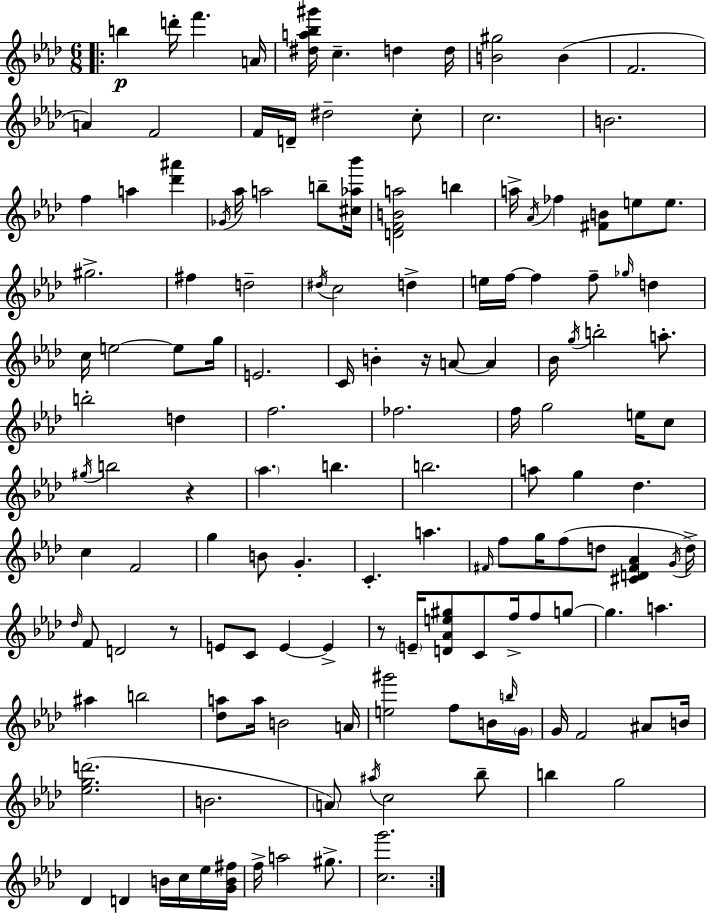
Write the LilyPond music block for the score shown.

{
  \clef treble
  \numericTimeSignature
  \time 6/8
  \key aes \major
  \repeat volta 2 { \bar ".|:" b''4\p d'''16-. f'''4. a'16 | <dis'' a'' bes'' gis'''>16 c''4.-- d''4 d''16 | <b' gis''>2 b'4( | f'2. | \break a'4) f'2 | f'16 d'16-- dis''2-- c''8-. | c''2. | b'2. | \break f''4 a''4 <des''' ais'''>4 | \acciaccatura { ges'16 } aes''16 a''2 b''8-- <cis'' aes'' bes'''>16 | <d' f' b' a''>2 b''4 | a''16-> \acciaccatura { aes'16 } fes''4 <fis' b'>8 e''8 e''8. | \break gis''2.-> | fis''4 d''2-- | \acciaccatura { dis''16 } c''2 d''4-> | e''16 f''16~ f''4 f''8-- \grace { ges''16 } d''4 | \break c''16 e''2~ e''8 g''16 | e'2. | c'16 b'4-. r16 a'8~ a'4 | bes'16 \acciaccatura { g''16 } b''2-. a''8.-. | \break b''2-. d''4 | f''2. | fes''2. | f''16 g''2 e''16 c''8 | \break \acciaccatura { gis''16 } b''2 r4 | \parenthesize aes''4. b''4. | b''2. | a''8 g''4 des''4. | \break c''4 f'2 | g''4 b'8 g'4.-. | c'4.-. a''4. | \grace { fis'16 } f''8 g''16 f''8( d''8 <cis' d' fis' aes'>4 \acciaccatura { g'16 } d''16->) | \break \grace { des''16 } f'8 d'2 r8 | e'8 c'8 e'4~ e'4-> | r8 \parenthesize e'16-- <d' aes' e'' gis''>8 c'8 f''16-> f''8 g''8~ | g''4. a''4. | \break ais''4 b''2 | <des'' a''>8 a''16 b'2 a'16 | <e'' gis'''>2 f''8 b'16 \grace { b''16 } \parenthesize g'16 | g'16 f'2 ais'8 b'16 | \break <ees'' g'' d'''>2.( | b'2. | \parenthesize a'8) \acciaccatura { ais''16 } c''2 bes''8-- | b''4 g''2 | \break des'4 d'4 b'16 c''16 ees''16 <g' b' fis''>16 | f''16-> a''2 gis''8.-> | <c'' g'''>2. | }
}